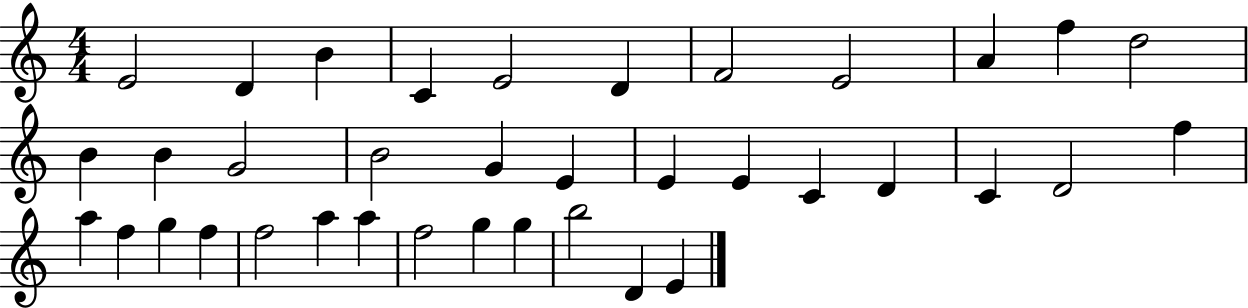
X:1
T:
M:4/4
L:1/8
K:C
E4 D2 B2 | C2 E4 D2 | F4 E4 | A2 f2 d4 |
B2 B2 G4 | B4 G2 E2 | E2 E2 C2 D2 | C2 D4 f2 |
a2 f2 g2 f2 | f4 a2 a2 | f4 g2 g2 | b4 D2 E2 |]